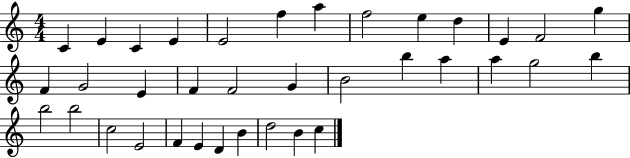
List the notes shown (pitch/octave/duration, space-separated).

C4/q E4/q C4/q E4/q E4/h F5/q A5/q F5/h E5/q D5/q E4/q F4/h G5/q F4/q G4/h E4/q F4/q F4/h G4/q B4/h B5/q A5/q A5/q G5/h B5/q B5/h B5/h C5/h E4/h F4/q E4/q D4/q B4/q D5/h B4/q C5/q